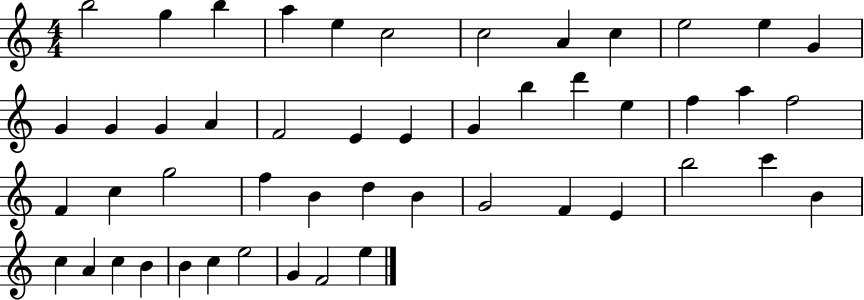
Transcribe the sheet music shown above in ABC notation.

X:1
T:
M:4/4
L:1/8
K:C
b4 g2 b2 | a2 e2 c4 | c4 A2 c2 | e4 e2 G2 |
G2 G2 G2 A2 | F4 E2 E2 | G2 b2 d'2 e2 | f2 a2 f4 |
F2 c2 g4 | f2 B2 d2 B2 | G4 F2 E2 | b4 c'2 B2 |
c2 A2 c2 B2 | B2 c2 e4 | G2 F4 e2 |]